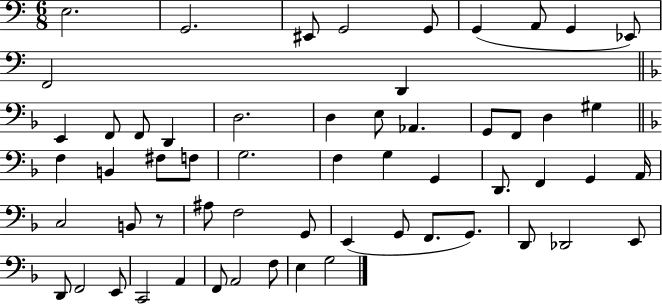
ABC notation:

X:1
T:
M:6/8
L:1/8
K:C clef=bass
E,6 | G,,6 | ^E,, G,,4 G,, | (G,,2 A,, G,,2 _E,,) |
F,,4 D,,2 ||
K:Dm clef=bass
E,,2 F,, F,, D,,2 | D,6 | D,2 E, _A,,3 | G,, F,, D,2 ^G,2 ||
K:Dm clef=bass
F,2 =B,,2 ^F, =F, | G,6 | F,2 G,2 G,,2 | D,,3/2 F,,2 G,,2 A,,/2 |
C,4 =B,, z | ^A, F,4 G,, | (E,,2 G,, F,,3/2 G,,3/2) | D,, _D,,4 E,, |
D,, F,,4 E,, | C,,4 A,,2 | F,, A,,4 F, | E,2 G,4 |]